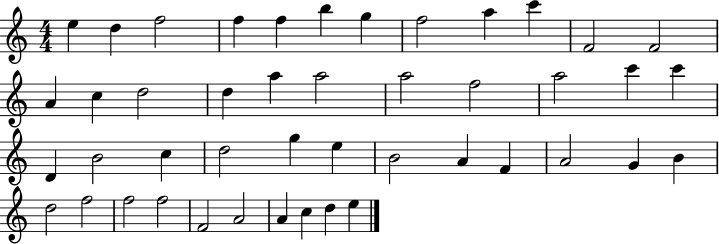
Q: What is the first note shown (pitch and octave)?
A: E5